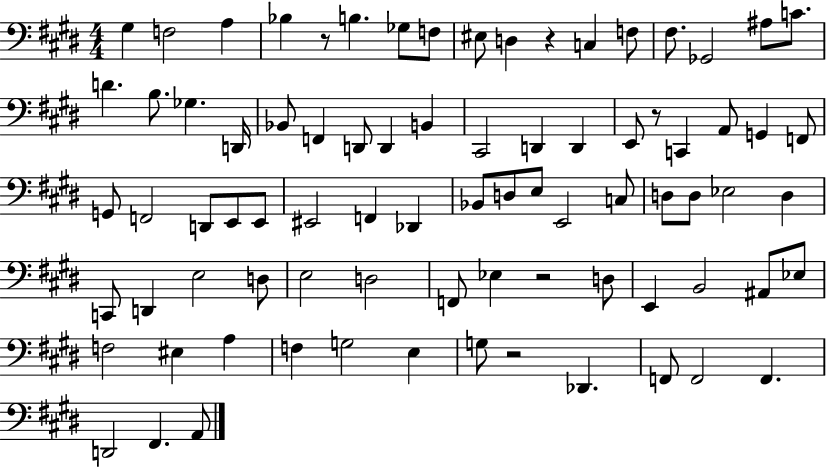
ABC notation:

X:1
T:
M:4/4
L:1/8
K:E clef=bass
G,2 =F,4 A,2 | _B,2 z =B,3 _G, =F, | ^E, =D,2 z2 =C,2 =F, | F,3/2 _G,,4 ^A, =C3/2 |
=D3 B,3/2 _G,3 =D,,/2 | _B,, =F,,2 =D,, =D,,2 =B,,2 | C,,4 =D,,2 =D,,2 | E,, z =C,,2 A,, =G,,2 =F,, |
=G,, =F,,4 =D,, E,, E,, | ^E,,4 =F,,2 _D,,2 | _B,, =D, E, E,,4 =C, | =D, =D, _E,4 =D,2 |
=C,, =D,,2 E,4 =D, | E,4 =D,4 | =F,, _E,2 z4 =D, | E,,2 B,,4 ^A,, _E, |
=F,4 ^E,2 A,2 | =F,2 =G,4 E,2 | =G, z4 _D,,3 | =F,, =F,,4 =F,,3 |
=D,,4 F,,3 A,, |]